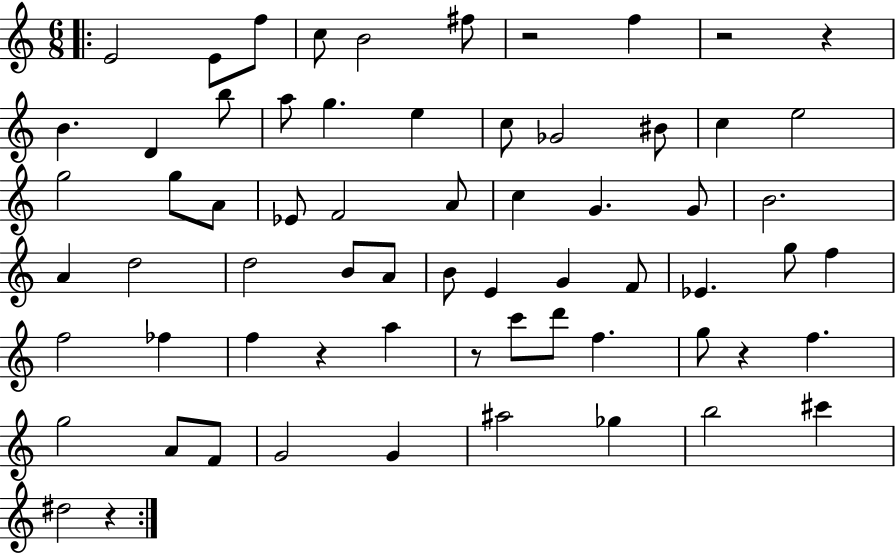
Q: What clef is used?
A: treble